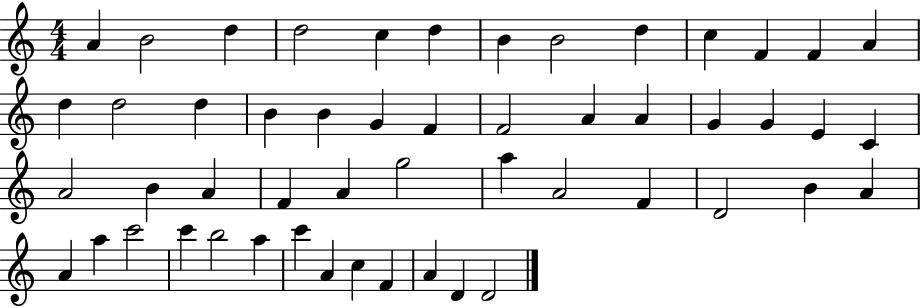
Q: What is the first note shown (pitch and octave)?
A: A4